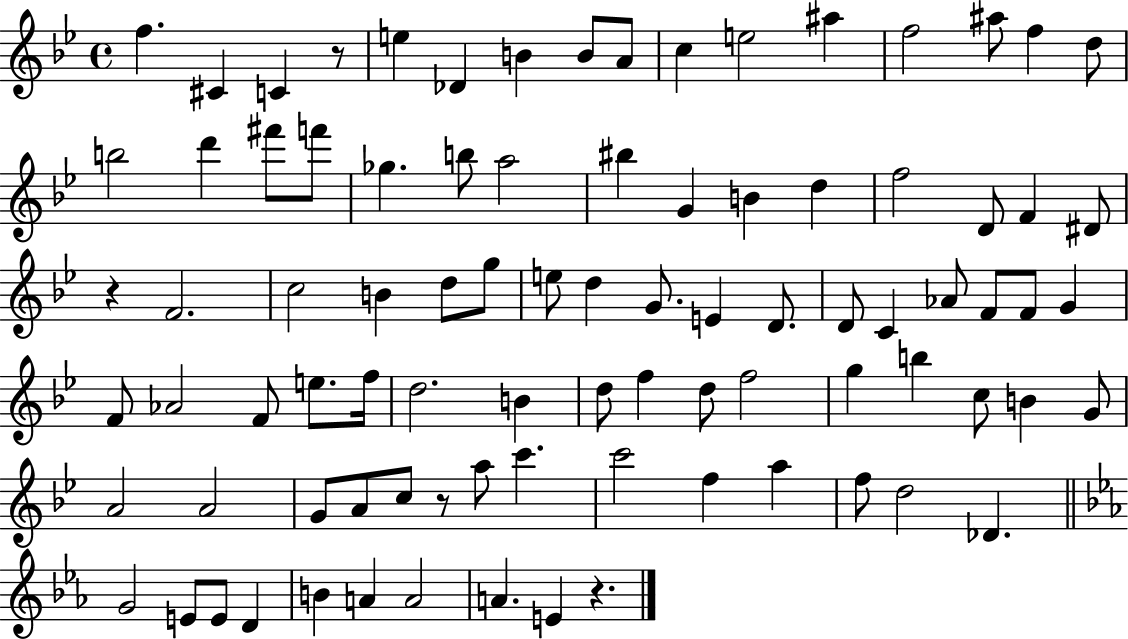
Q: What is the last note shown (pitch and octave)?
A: E4